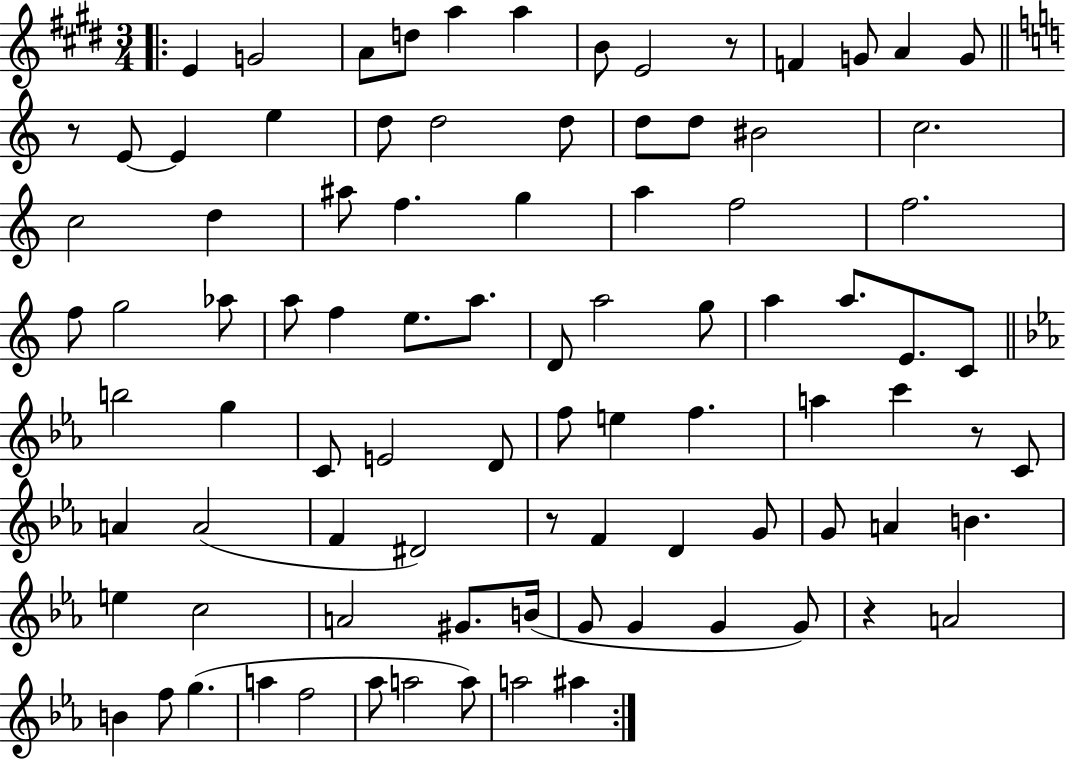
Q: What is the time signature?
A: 3/4